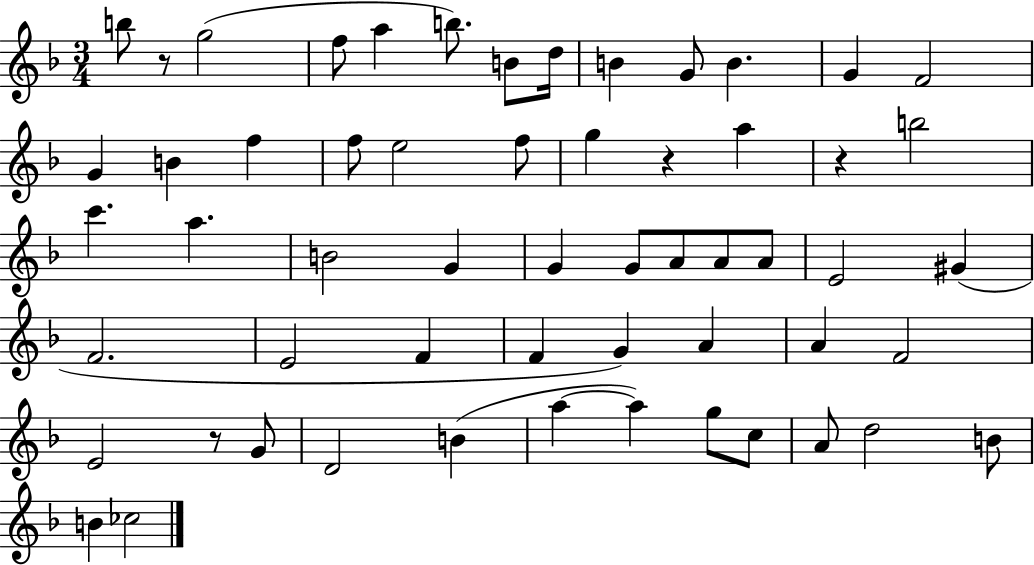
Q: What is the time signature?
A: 3/4